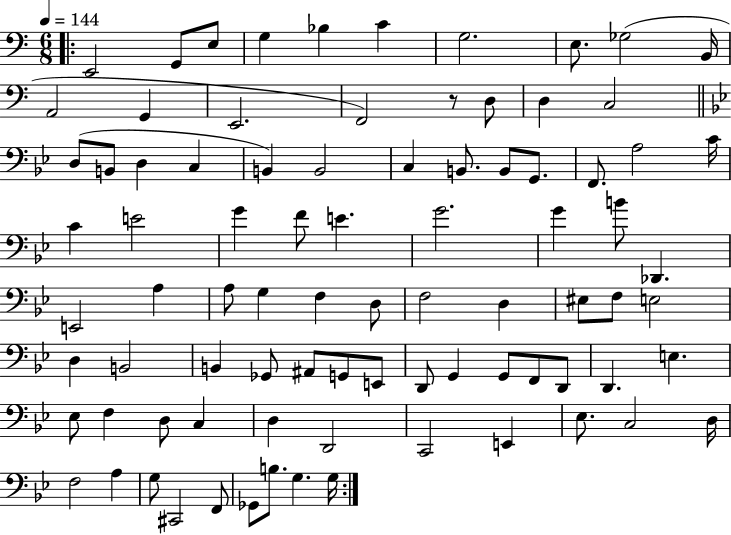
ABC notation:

X:1
T:
M:6/8
L:1/8
Q:1/4=144
K:C clef=bass
|: E,,4 G,, E, | G,2 _B,2 C2 | G,6 | E,3/2 (_G,4 B,,/2 |
A,,4 G,,2 | E,,6 | F,,4) z D, | D,2 C,4 ||
K:Bb clef=bass
(D, =B,, D,2 C,2 | =B,,2) =B,,4 | C,2 =B,,3/2 =B,, G,,3/2 | F,,3/2 A,4 C/2 |
C2 =E4 | G2 F =E3 | G6 | G2 =B _D,,3 |
=E,,4 A,2 | A, G,2 F,2 D, | F,4 D,2 | ^E, F, =E,4 |
D,2 =B,,4 | =B,,2 _G,, ^A,, =G,, =E,, | D,, G,,2 G,, F,, D,, | D,,3 =E,3 |
E, F,2 D, C,2 | D,2 D,,4 | C,,4 =E,,2 | E,3/2 C,4 D,/2 |
F,4 A,2 | G, ^C,,4 F,, | _G,, =B,3/2 =G,3 =G,/2 :|